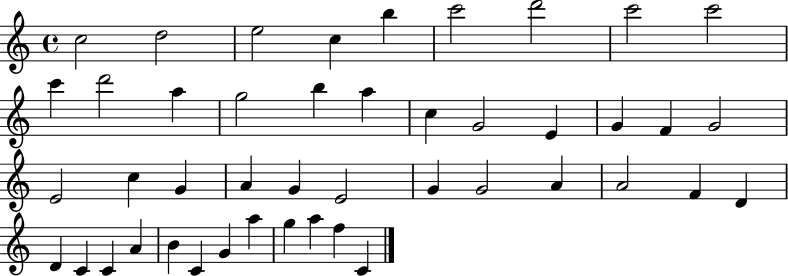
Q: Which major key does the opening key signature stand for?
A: C major